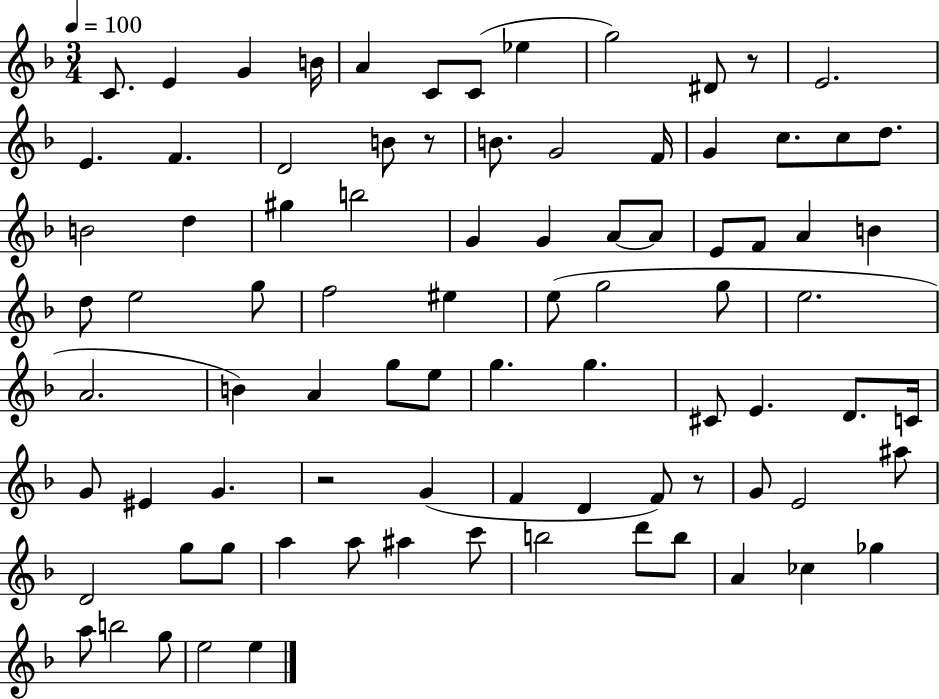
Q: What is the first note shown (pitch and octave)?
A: C4